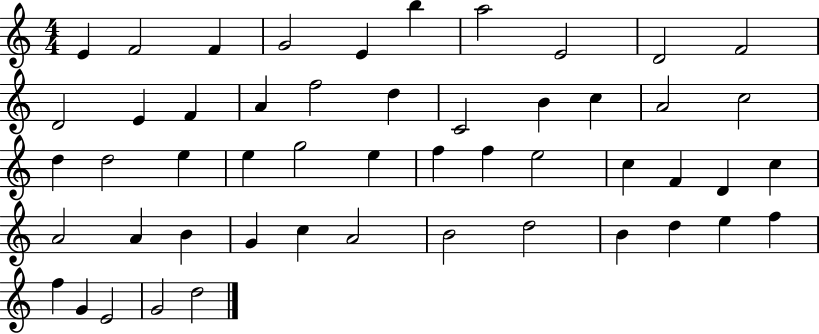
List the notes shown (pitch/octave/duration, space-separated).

E4/q F4/h F4/q G4/h E4/q B5/q A5/h E4/h D4/h F4/h D4/h E4/q F4/q A4/q F5/h D5/q C4/h B4/q C5/q A4/h C5/h D5/q D5/h E5/q E5/q G5/h E5/q F5/q F5/q E5/h C5/q F4/q D4/q C5/q A4/h A4/q B4/q G4/q C5/q A4/h B4/h D5/h B4/q D5/q E5/q F5/q F5/q G4/q E4/h G4/h D5/h